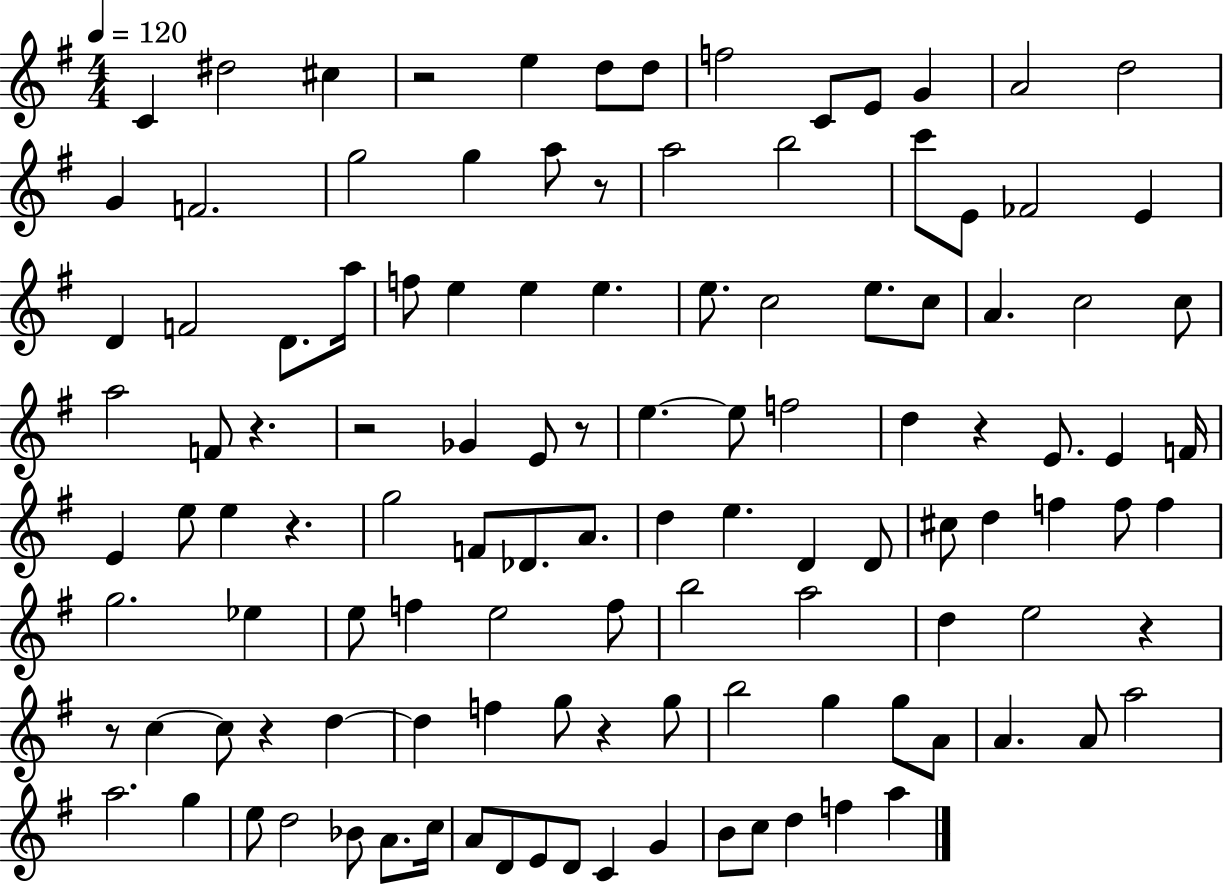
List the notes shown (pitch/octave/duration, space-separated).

C4/q D#5/h C#5/q R/h E5/q D5/e D5/e F5/h C4/e E4/e G4/q A4/h D5/h G4/q F4/h. G5/h G5/q A5/e R/e A5/h B5/h C6/e E4/e Fb4/h E4/q D4/q F4/h D4/e. A5/s F5/e E5/q E5/q E5/q. E5/e. C5/h E5/e. C5/e A4/q. C5/h C5/e A5/h F4/e R/q. R/h Gb4/q E4/e R/e E5/q. E5/e F5/h D5/q R/q E4/e. E4/q F4/s E4/q E5/e E5/q R/q. G5/h F4/e Db4/e. A4/e. D5/q E5/q. D4/q D4/e C#5/e D5/q F5/q F5/e F5/q G5/h. Eb5/q E5/e F5/q E5/h F5/e B5/h A5/h D5/q E5/h R/q R/e C5/q C5/e R/q D5/q D5/q F5/q G5/e R/q G5/e B5/h G5/q G5/e A4/e A4/q. A4/e A5/h A5/h. G5/q E5/e D5/h Bb4/e A4/e. C5/s A4/e D4/e E4/e D4/e C4/q G4/q B4/e C5/e D5/q F5/q A5/q